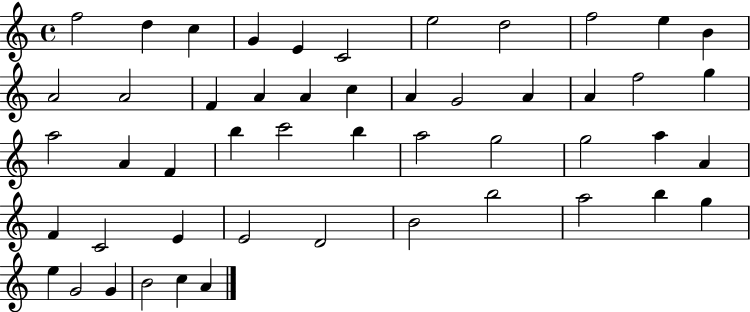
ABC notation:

X:1
T:
M:C
L:1/8
K:C
f4 d2 c2 | G2 E2 C4 | e4 d4 | f4 e2 B2 |
A4 A4 | F2 A2 A2 c2 | A2 G4 A2 | A2 f4 g2 |
a4 A2 F2 | b2 c'4 b2 | a4 g4 | g4 a2 A2 |
F2 C4 E2 | E4 D4 | B4 b4 | a4 b2 g2 |
e2 G4 G2 | B4 c2 A2 |]